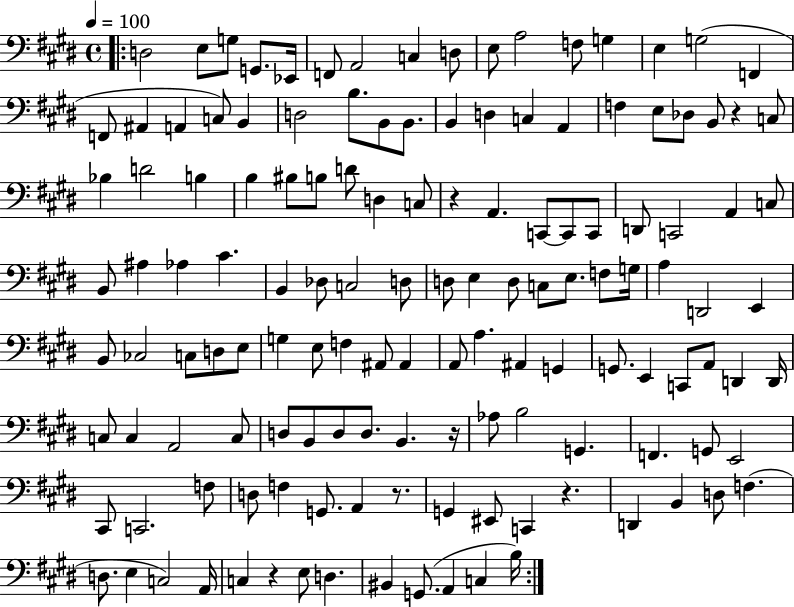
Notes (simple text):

D3/h E3/e G3/e G2/e. Eb2/s F2/e A2/h C3/q D3/e E3/e A3/h F3/e G3/q E3/q G3/h F2/q F2/e A#2/q A2/q C3/e B2/q D3/h B3/e. B2/e B2/e. B2/q D3/q C3/q A2/q F3/q E3/e Db3/e B2/e R/q C3/e Bb3/q D4/h B3/q B3/q B#3/e B3/e D4/e D3/q C3/e R/q A2/q. C2/e C2/e C2/e D2/e C2/h A2/q C3/e B2/e A#3/q Ab3/q C#4/q. B2/q Db3/e C3/h D3/e D3/e E3/q D3/e C3/e E3/e. F3/e G3/s A3/q D2/h E2/q B2/e Cb3/h C3/e D3/e E3/e G3/q E3/e F3/q A#2/e A#2/q A2/e A3/q. A#2/q G2/q G2/e. E2/q C2/e A2/e D2/q D2/s C3/e C3/q A2/h C3/e D3/e B2/e D3/e D3/e. B2/q. R/s Ab3/e B3/h G2/q. F2/q. G2/e E2/h C#2/e C2/h. F3/e D3/e F3/q G2/e. A2/q R/e. G2/q E#2/e C2/q R/q. D2/q B2/q D3/e F3/q. D3/e. E3/q C3/h A2/s C3/q R/q E3/e D3/q. B#2/q G2/e. A2/q C3/q B3/s